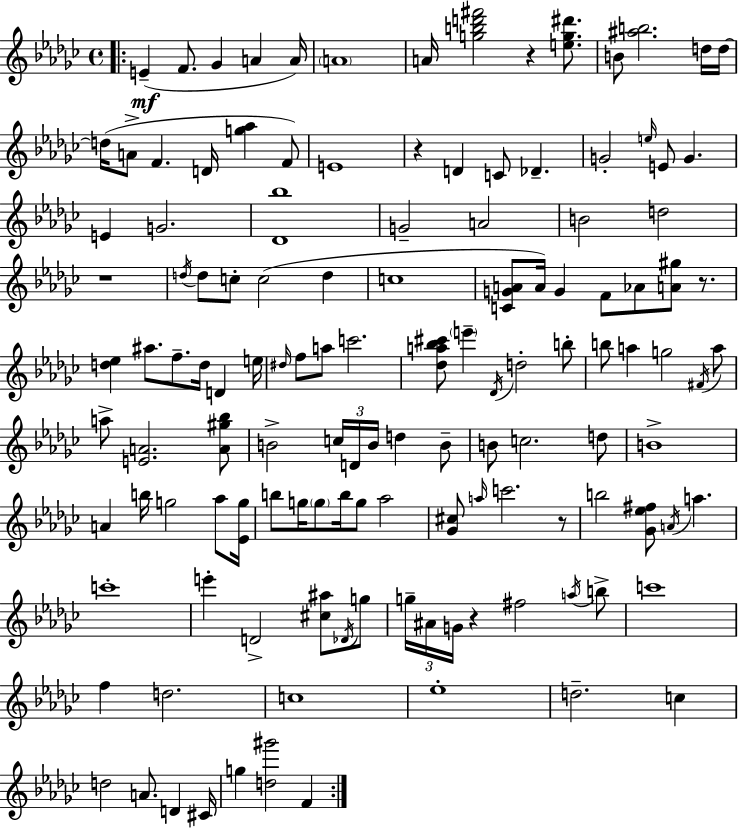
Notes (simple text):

E4/q F4/e. Gb4/q A4/q A4/s A4/w A4/s [G5,B5,D6,F#6]/h R/q [E5,G5,D#6]/e. B4/e [A#5,B5]/h. D5/s D5/s D5/s A4/e F4/q. D4/s [G5,Ab5]/q F4/e E4/w R/q D4/q C4/e Db4/q. G4/h {E5/s} E4/e G4/q. E4/q G4/h. [Db4,Bb5]/w G4/h A4/h B4/h D5/h R/w {D5/s} D5/e C5/e C5/h D5/q C5/w [C4,G4,A4]/e A4/s G4/q F4/e Ab4/e [A4,G#5]/e R/e. [D5,Eb5]/q A#5/e. F5/e. D5/s D4/q E5/s {D#5/s} F5/e A5/e C6/h. [Db5,A5,Bb5,C#6]/e E6/q {Db4/s} D5/h B5/e B5/e A5/q G5/h {F#4/s} A5/e A5/e [E4,A4]/h. [A4,G#5,Bb5]/e B4/h 3(C5/s D4/s B4/s) D5/q B4/e B4/e C5/h. D5/e B4/w A4/q B5/s G5/h Ab5/e [Eb4,G5]/s B5/e G5/s G5/e B5/s G5/e Ab5/h [Gb4,C#5]/e {A5/s} C6/h. R/e B5/h [Gb4,Eb5,F#5]/e {A4/s} A5/q. C6/w E6/q D4/h [C#5,A#5]/e {Db4/s} G5/e 3(G5/s A#4/s G4/s) R/q F#5/h {A5/s} B5/e C6/w F5/q D5/h. C5/w Eb5/w D5/h. C5/q D5/h A4/e. D4/q C#4/s G5/q [D5,G#6]/h F4/q